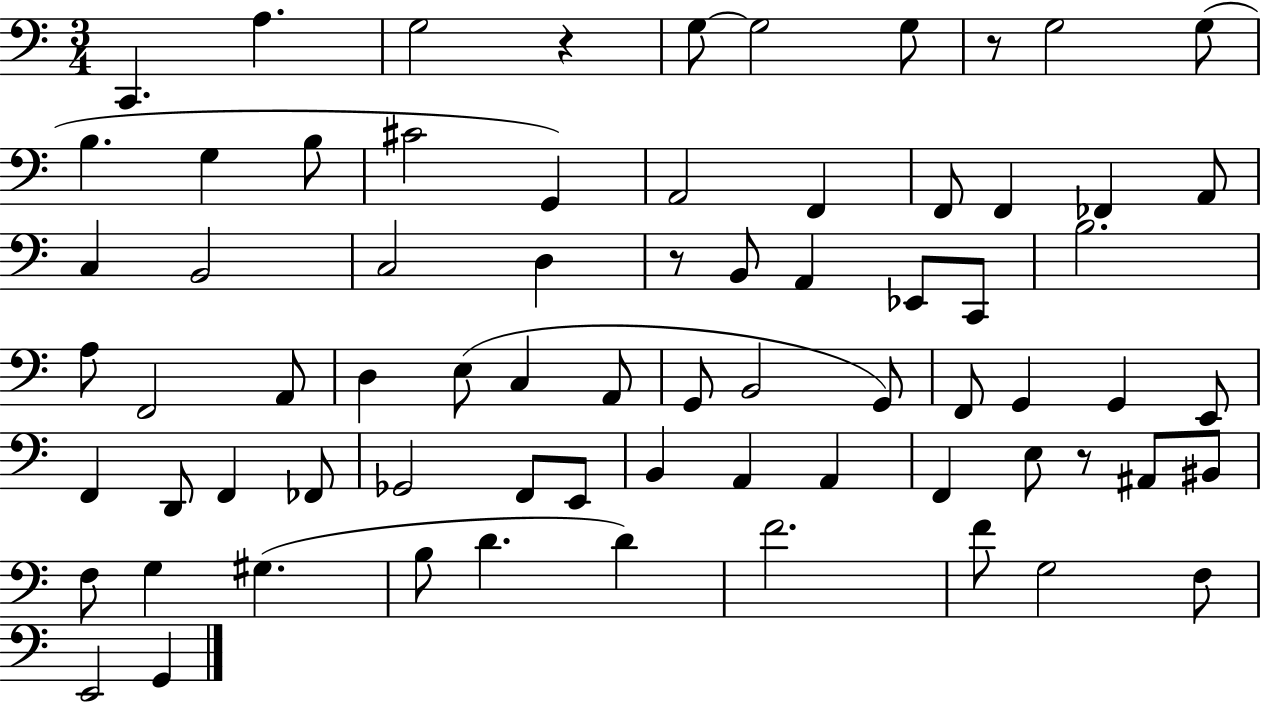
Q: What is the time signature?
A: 3/4